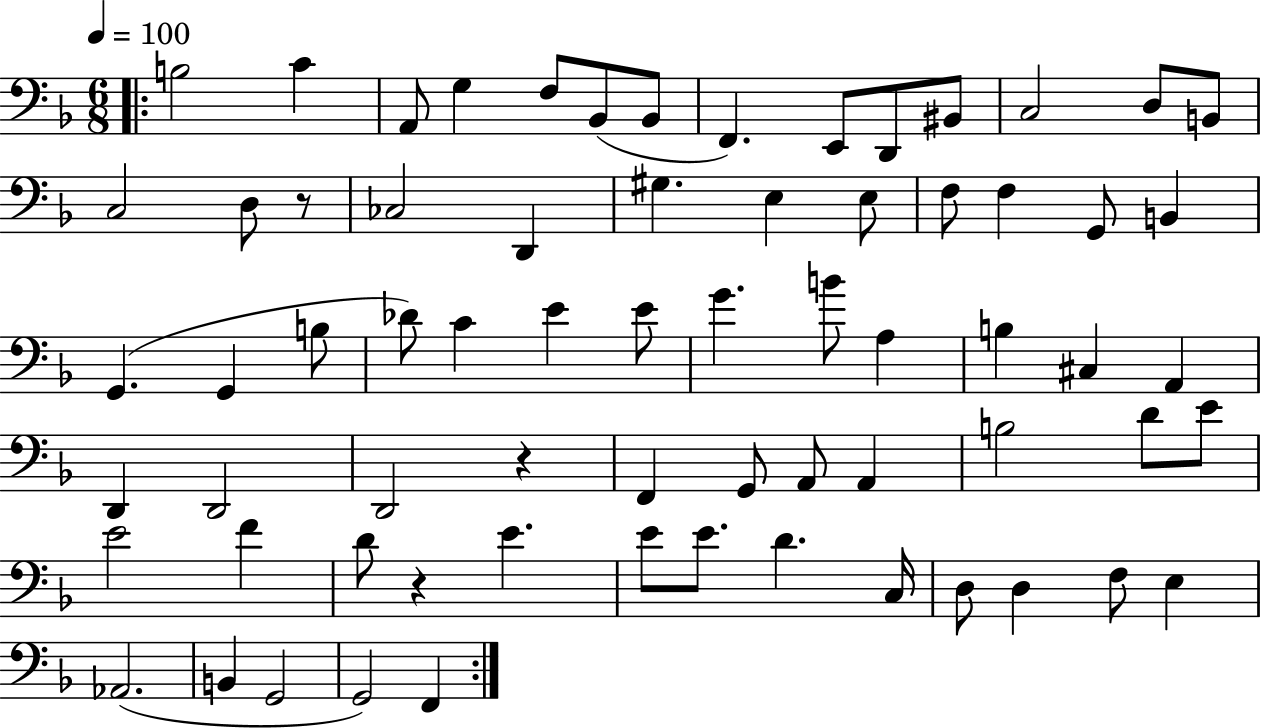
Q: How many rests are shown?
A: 3